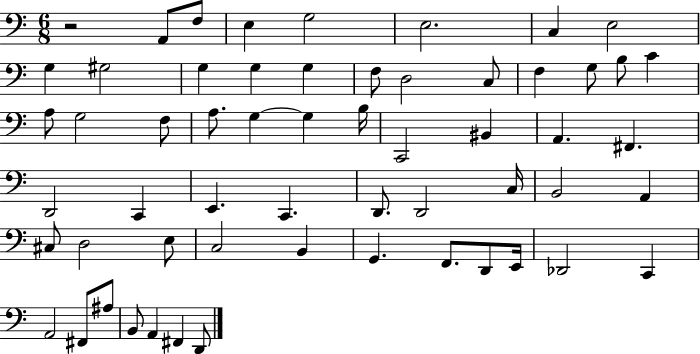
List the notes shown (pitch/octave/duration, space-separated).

R/h A2/e F3/e E3/q G3/h E3/h. C3/q E3/h G3/q G#3/h G3/q G3/q G3/q F3/e D3/h C3/e F3/q G3/e B3/e C4/q A3/e G3/h F3/e A3/e. G3/q G3/q B3/s C2/h B#2/q A2/q. F#2/q. D2/h C2/q E2/q. C2/q. D2/e. D2/h C3/s B2/h A2/q C#3/e D3/h E3/e C3/h B2/q G2/q. F2/e. D2/e E2/s Db2/h C2/q A2/h F#2/e A#3/e B2/e A2/q F#2/q D2/e